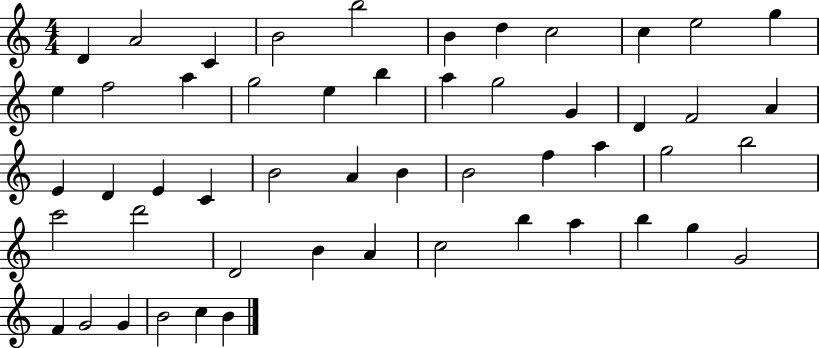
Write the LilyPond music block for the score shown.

{
  \clef treble
  \numericTimeSignature
  \time 4/4
  \key c \major
  d'4 a'2 c'4 | b'2 b''2 | b'4 d''4 c''2 | c''4 e''2 g''4 | \break e''4 f''2 a''4 | g''2 e''4 b''4 | a''4 g''2 g'4 | d'4 f'2 a'4 | \break e'4 d'4 e'4 c'4 | b'2 a'4 b'4 | b'2 f''4 a''4 | g''2 b''2 | \break c'''2 d'''2 | d'2 b'4 a'4 | c''2 b''4 a''4 | b''4 g''4 g'2 | \break f'4 g'2 g'4 | b'2 c''4 b'4 | \bar "|."
}